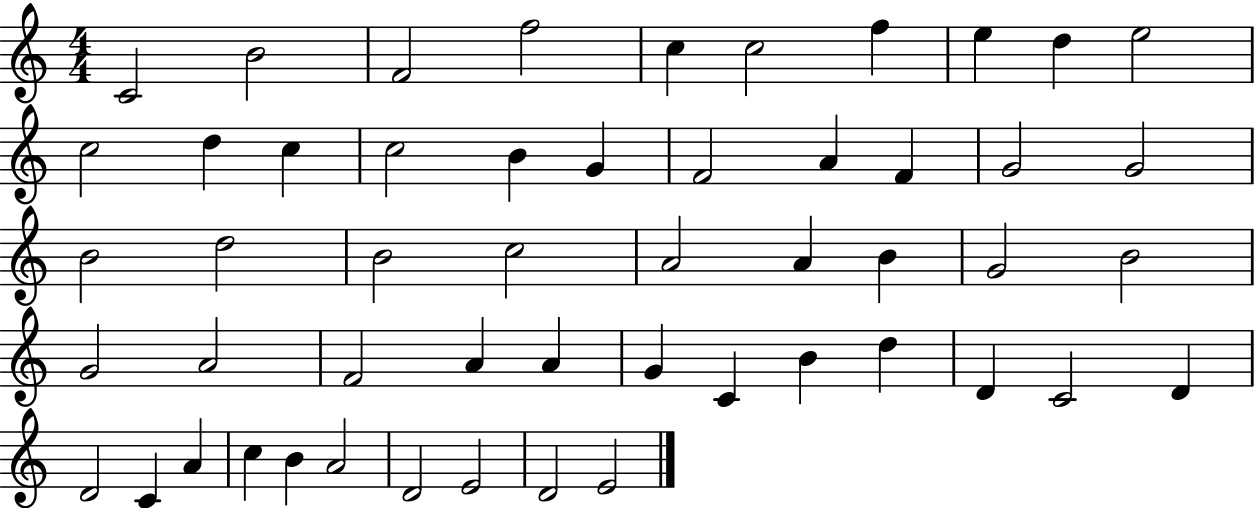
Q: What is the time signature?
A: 4/4